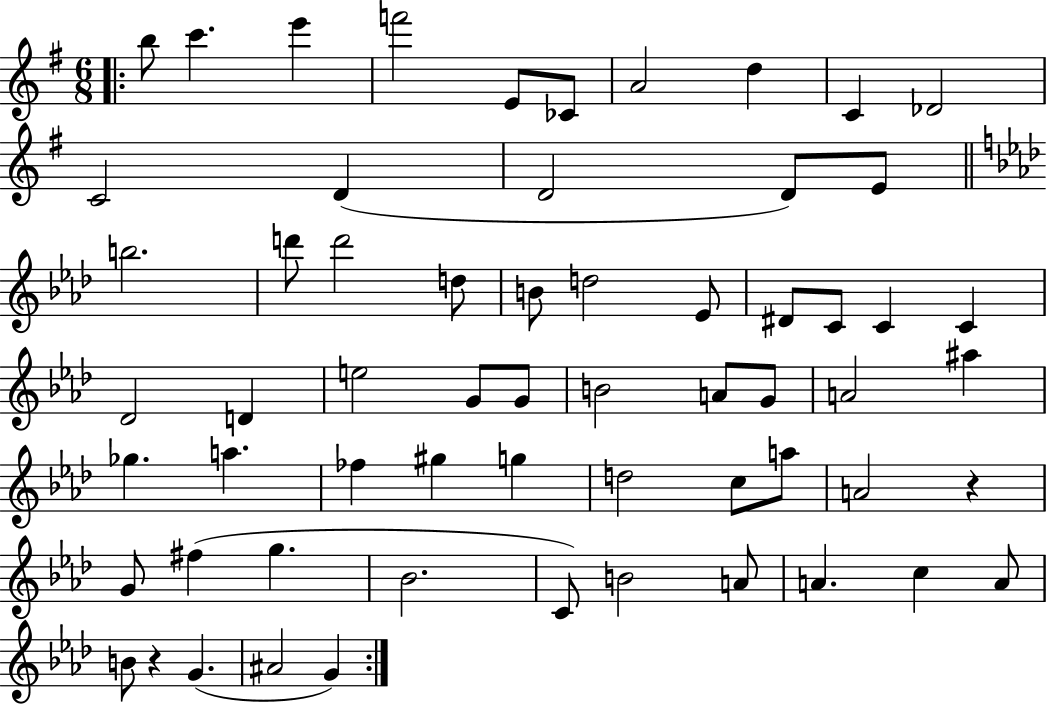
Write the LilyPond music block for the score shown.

{
  \clef treble
  \numericTimeSignature
  \time 6/8
  \key g \major
  \repeat volta 2 { \bar ".|:" b''8 c'''4. e'''4 | f'''2 e'8 ces'8 | a'2 d''4 | c'4 des'2 | \break c'2 d'4( | d'2 d'8) e'8 | \bar "||" \break \key aes \major b''2. | d'''8 d'''2 d''8 | b'8 d''2 ees'8 | dis'8 c'8 c'4 c'4 | \break des'2 d'4 | e''2 g'8 g'8 | b'2 a'8 g'8 | a'2 ais''4 | \break ges''4. a''4. | fes''4 gis''4 g''4 | d''2 c''8 a''8 | a'2 r4 | \break g'8 fis''4( g''4. | bes'2. | c'8) b'2 a'8 | a'4. c''4 a'8 | \break b'8 r4 g'4.( | ais'2 g'4) | }
}